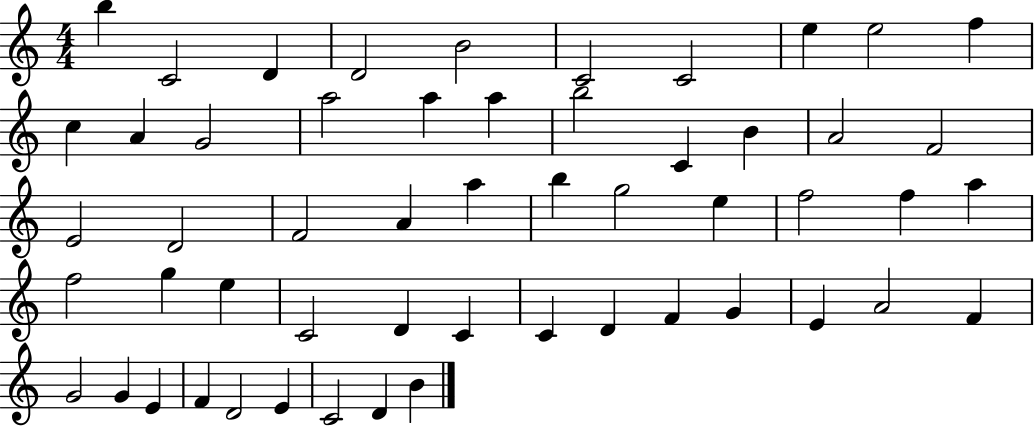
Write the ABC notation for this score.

X:1
T:
M:4/4
L:1/8
K:C
b2 C4 D2 | D4 B4 | C4 C4 | e2 e4 f2 |
c2 A2 G4 | a4 a2 a2 | b4 C2 B2 | A4 F4 |
E4 D4 | F4 A2 a2 | b2 g4 e2 | f4 f2 a2 |
f4 g2 e2 | C4 D2 C2 | C2 D2 F2 G2 | E2 A4 F2 |
G4 G2 E2 | F2 D4 E2 | C4 D2 B2 |]